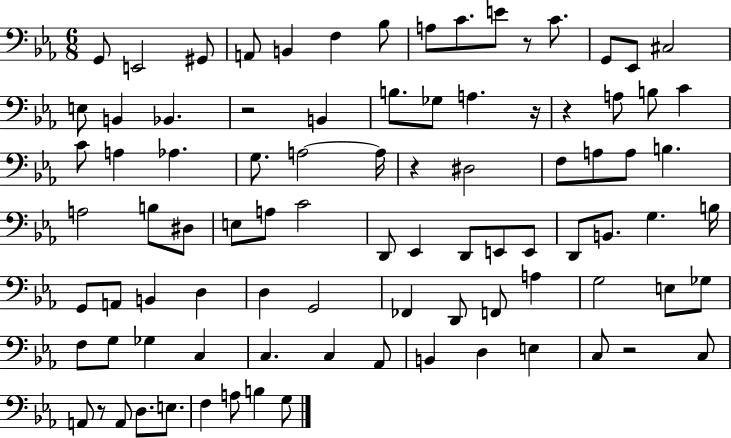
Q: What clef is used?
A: bass